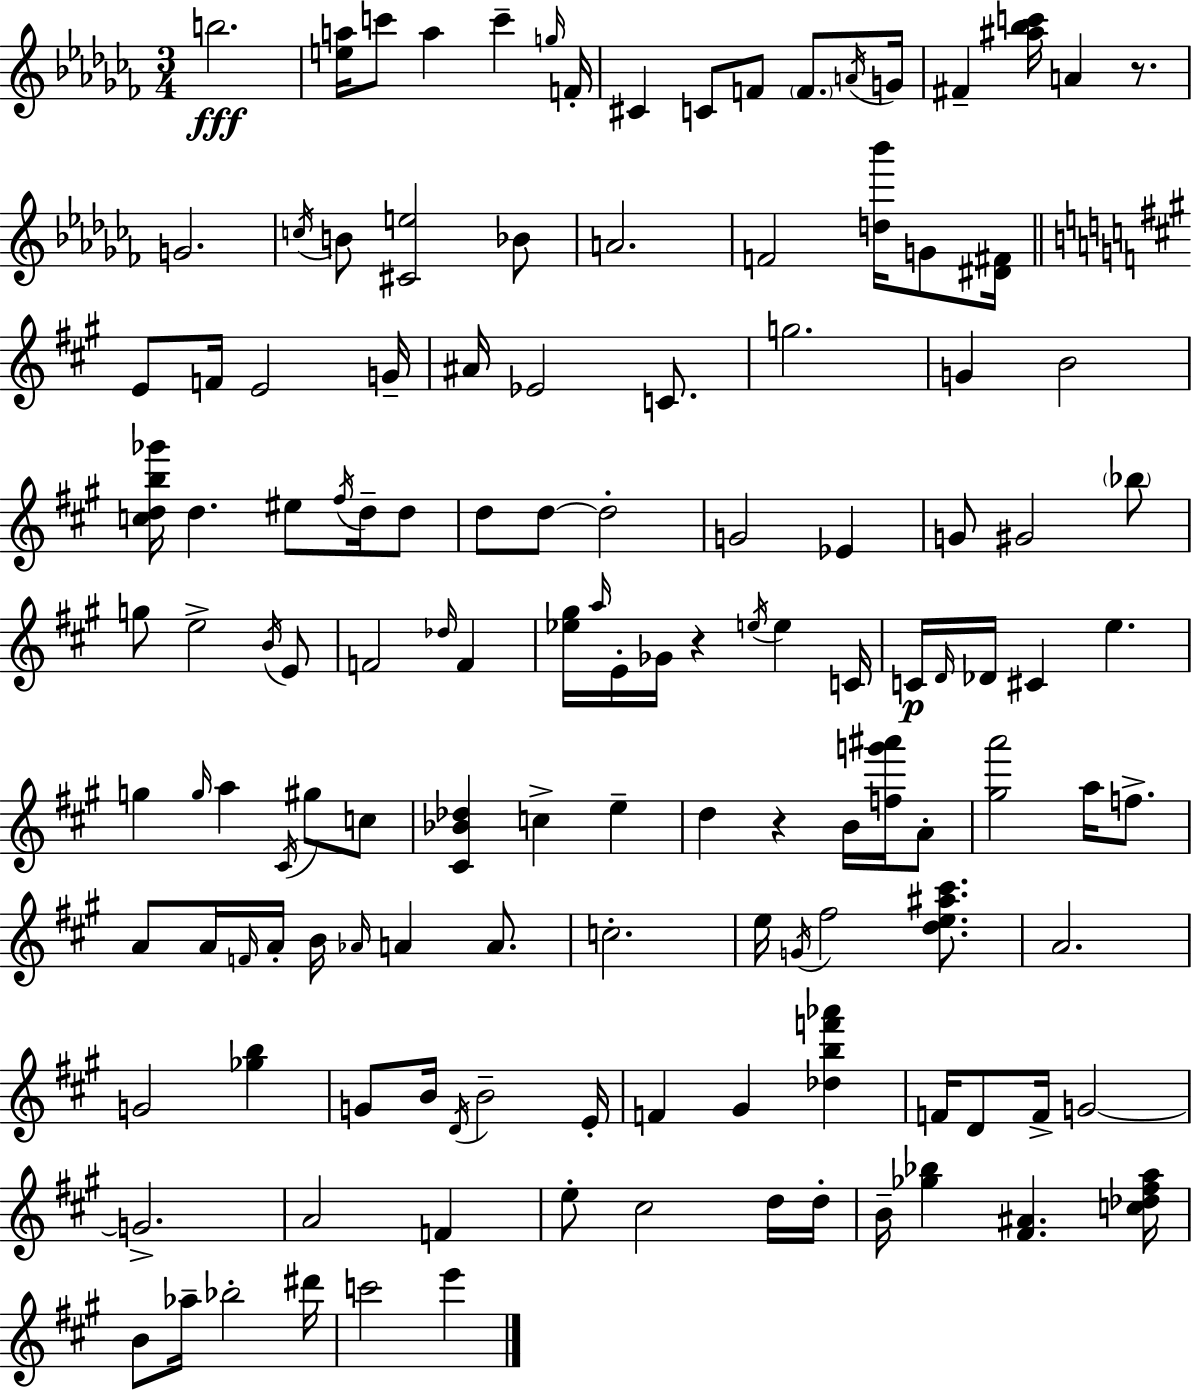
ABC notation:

X:1
T:
M:3/4
L:1/8
K:Abm
!fff!=b6 | [=e=a]/2 =c' =a2 !tenuto!=c'2 {=g/2} .=F/2 | ^C2 =C =F =F3/2 {/=A/2} =G/2 | !tenuto!^F2 [^ab=c']/2 =A2 z3/2 |
=G6 | {/=c/2} =B [^C=e]4 _B | =A6 | =F4 [=db']/2 =G [^D^F]/2 ||
K:A
E =F/2 E4 !tenuto!=G/2 | ^A/2 _E4 =C3/2 | =g6 | =G2 B4 |
[=cdb_g']/2 d3 ^e {/f/2} !tenuto!d/2 d | d d- .d4 | =G4 _E2 | =G ^G4 _b |
=g !accent!e4 {/B/2} E | =F4 {_d/2} =F2 | [_eg]/2 {a/2} .=E/2 _G/2 z2 {/=e/2} =e2 =C/2 | !p!=C/2 {D/2} _D/2 ^C2 e3 |
=g2 {=g/2} a2 {/C/2} ^g =c | [C_B_d]2 !accent!=c2 !tenuto!e2 | d2 z2 B/2 [=f=g'^a']/2 .=A | [ga']4 a/2 !accent!=f3/2 |
A A/2 {=F/2} .A/2 B/2 {_A/2} =A2 =A3/2 | .=c6 | e/2 {/=G/2} f4 [de^ac']3/2 | A6 |
=G4 [_gb]2 | =G B/2 {/D/2} !tenuto!B4 .E/2 | =F2 G2 [_db=f'_a']2 | =F/2 D !accent!=F/2 =G4- |
!accent!=G6 | A4 =F2 | .e c4 d/2 .d/2 | !tenuto!B/2 [_g_b]2 [F^A]3 [=c_df=a]/2 |
B !tenuto!_a/2 ._b4 ^d'/2 | =c'4 e'2 |]